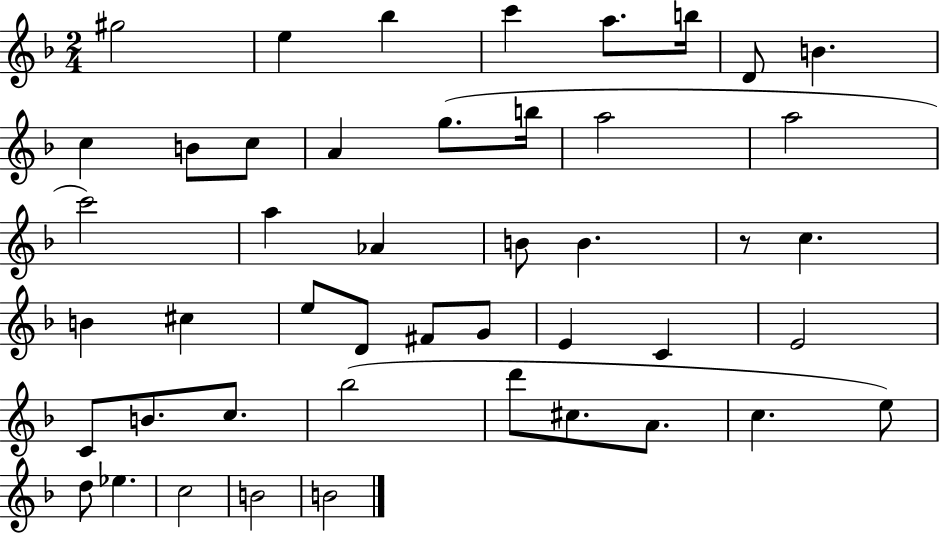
X:1
T:
M:2/4
L:1/8
K:F
^g4 | e2 b2 | c'2 a3/2 =b/2 | D =B3 |
c2 =B c | A2 (g3/2 =b/2 | a4 | a4 |
c'4) | a2 _A2 | =B =B3 | z c3 |
=B2 ^c2 | e D ^F G | E2 C2 | E4 |
C =B3/2 c3/2 | (b4 | d' ^c3/2 A3/2 | c3 e) |
d _e3 | c4 | =B4 | =B4 |]